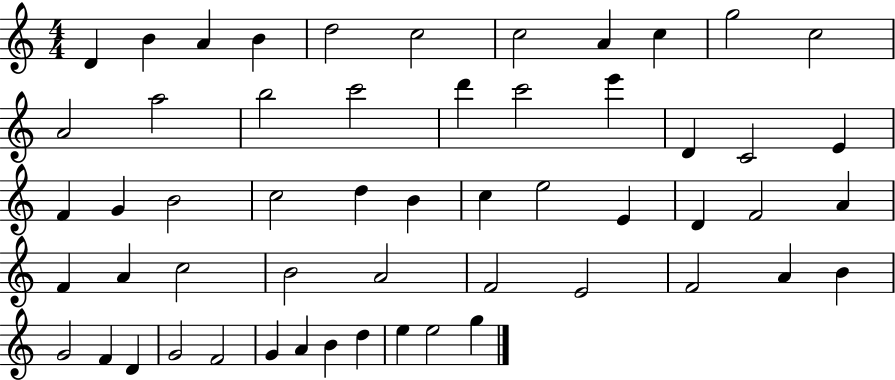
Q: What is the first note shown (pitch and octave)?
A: D4